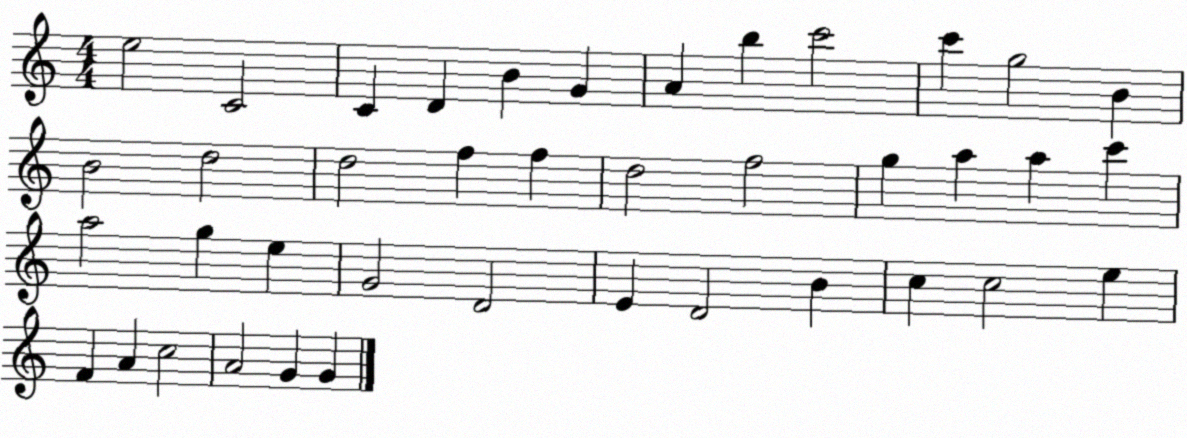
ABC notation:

X:1
T:
M:4/4
L:1/8
K:C
e4 C4 | C2 D2 B2 G2 | A2 b2 c'4 | c'2 g4 B2 |
B4 d4 | d4 f2 f2 | d4 f4 | g2 a2 a2 c'2 |
a4 g2 e2 | G4 D4 | E2 D4 B2 | c2 c4 e2 |
F2 A2 c4 | A4 G2 G2 |]